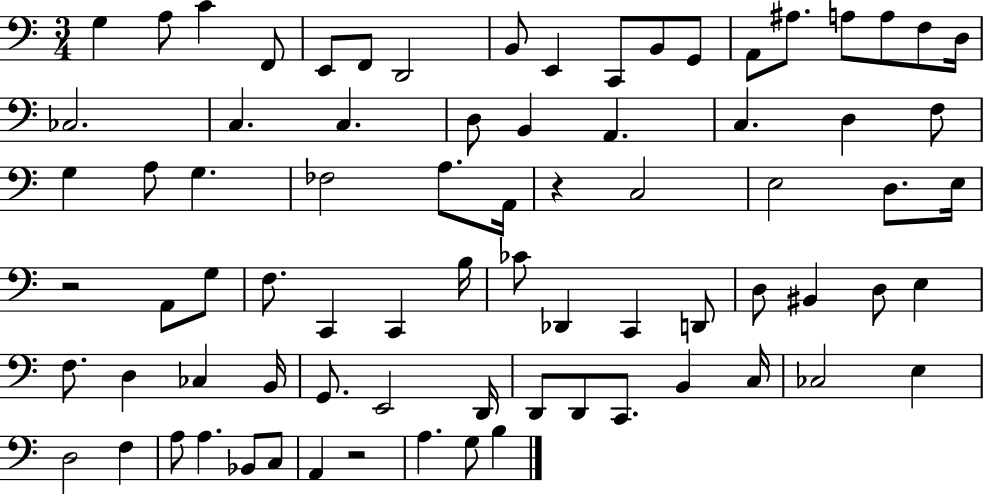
{
  \clef bass
  \numericTimeSignature
  \time 3/4
  \key c \major
  g4 a8 c'4 f,8 | e,8 f,8 d,2 | b,8 e,4 c,8 b,8 g,8 | a,8 ais8. a8 a8 f8 d16 | \break ces2. | c4. c4. | d8 b,4 a,4. | c4. d4 f8 | \break g4 a8 g4. | fes2 a8. a,16 | r4 c2 | e2 d8. e16 | \break r2 a,8 g8 | f8. c,4 c,4 b16 | ces'8 des,4 c,4 d,8 | d8 bis,4 d8 e4 | \break f8. d4 ces4 b,16 | g,8. e,2 d,16 | d,8 d,8 c,8. b,4 c16 | ces2 e4 | \break d2 f4 | a8 a4. bes,8 c8 | a,4 r2 | a4. g8 b4 | \break \bar "|."
}